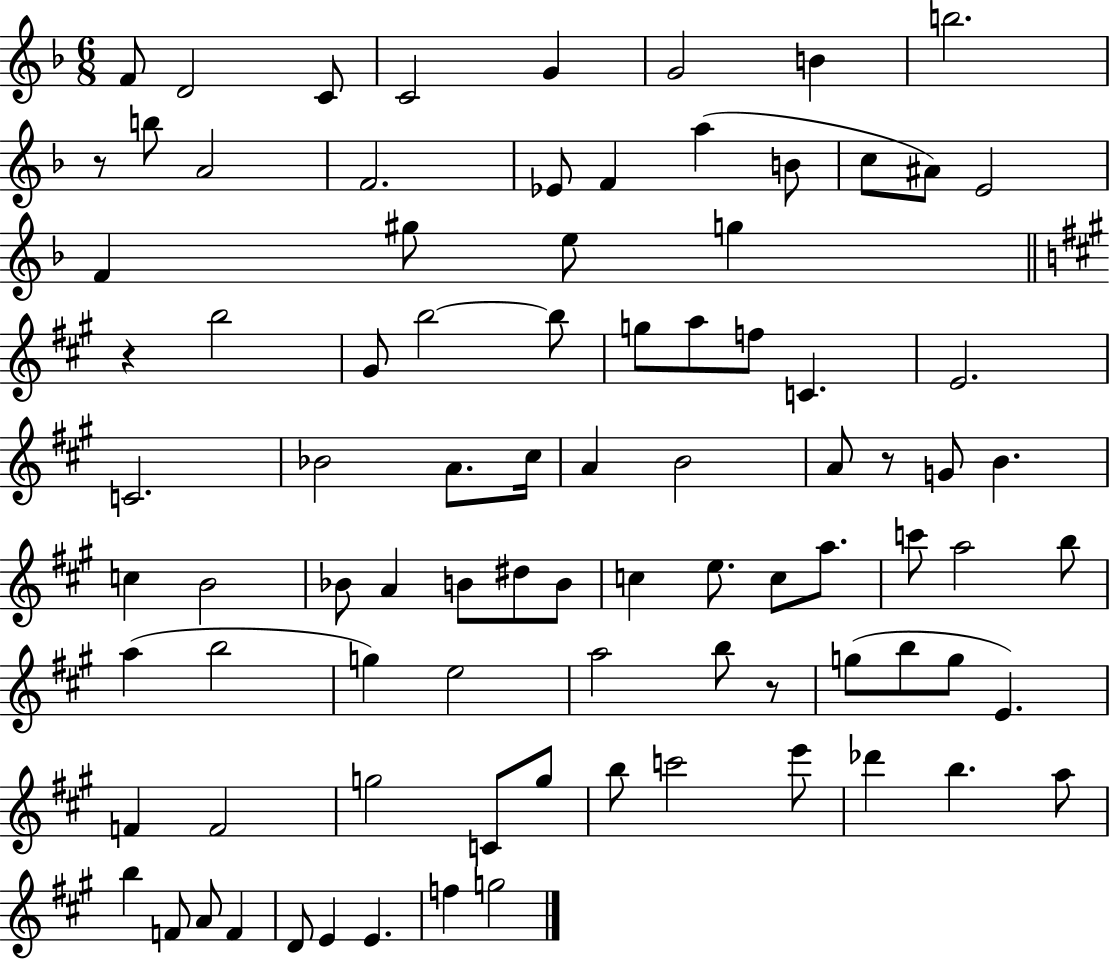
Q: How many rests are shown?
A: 4